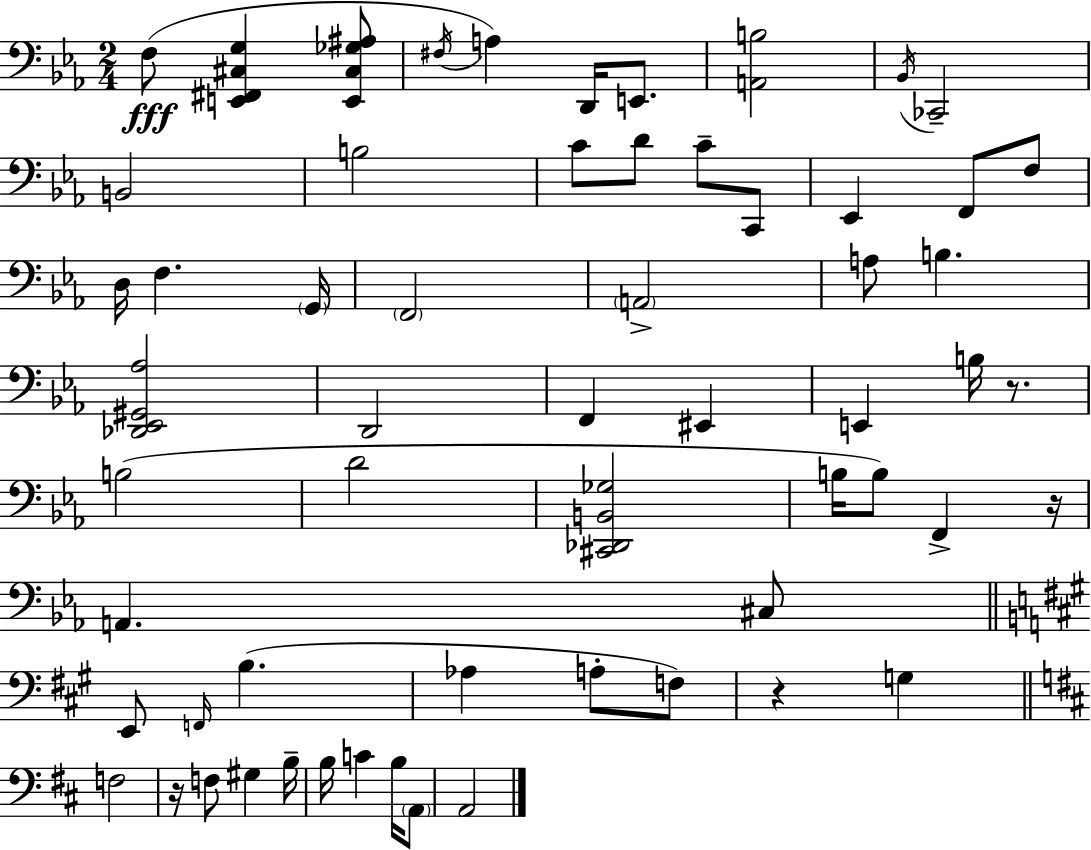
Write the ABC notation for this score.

X:1
T:
M:2/4
L:1/8
K:Cm clef=bass
(!fff!F, [=E,,^F,,^C,G,]2 [=E,,^C,_G,^A,] | {/^F,/2} =A,2) D,,/2 =E,,3/2 | [=A,,=B,]4 | {/B,,/2} !tenuto!_C,,4 |
=B,,4 | =B,4 | C D !tenuto!C C,, | E,,2 F,, F, |
D,/2 F,3 G,,/2 | F,,4 | !accent!=A,,4 | =A, =B,3 |
[_D,,E,,^G,,A,]4 | D,,4 | F,,2 ^E,,2 | =E,,2 =B,/2 z3/2 |
(=B,4 | D4 | [^C,,_D,,=B,,_G,]4 | =B,/2 =B,) !accent!F,,2 z/2 |
=A,,3 ^C, ||
K:A clef=bass
E,, {=F,,/2} (B,3 | _A,2 .=A, =F,) | z2 =G,2 ||
K:D clef=bass
=F,4 | z/2 =F, ^G,2 !tenuto!B,/2 | B,/2 =C2 B,/2 A,, | A,,4 |]